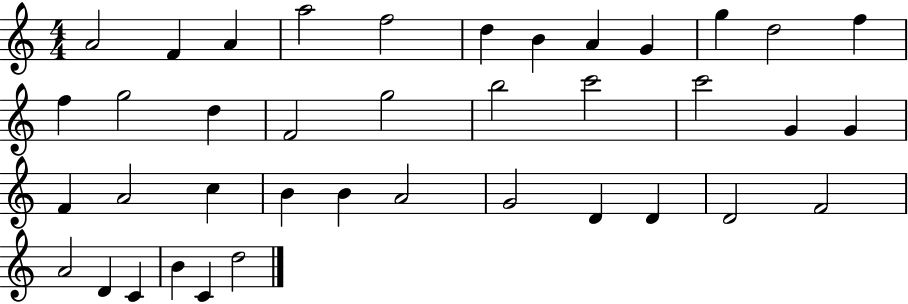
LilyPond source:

{
  \clef treble
  \numericTimeSignature
  \time 4/4
  \key c \major
  a'2 f'4 a'4 | a''2 f''2 | d''4 b'4 a'4 g'4 | g''4 d''2 f''4 | \break f''4 g''2 d''4 | f'2 g''2 | b''2 c'''2 | c'''2 g'4 g'4 | \break f'4 a'2 c''4 | b'4 b'4 a'2 | g'2 d'4 d'4 | d'2 f'2 | \break a'2 d'4 c'4 | b'4 c'4 d''2 | \bar "|."
}